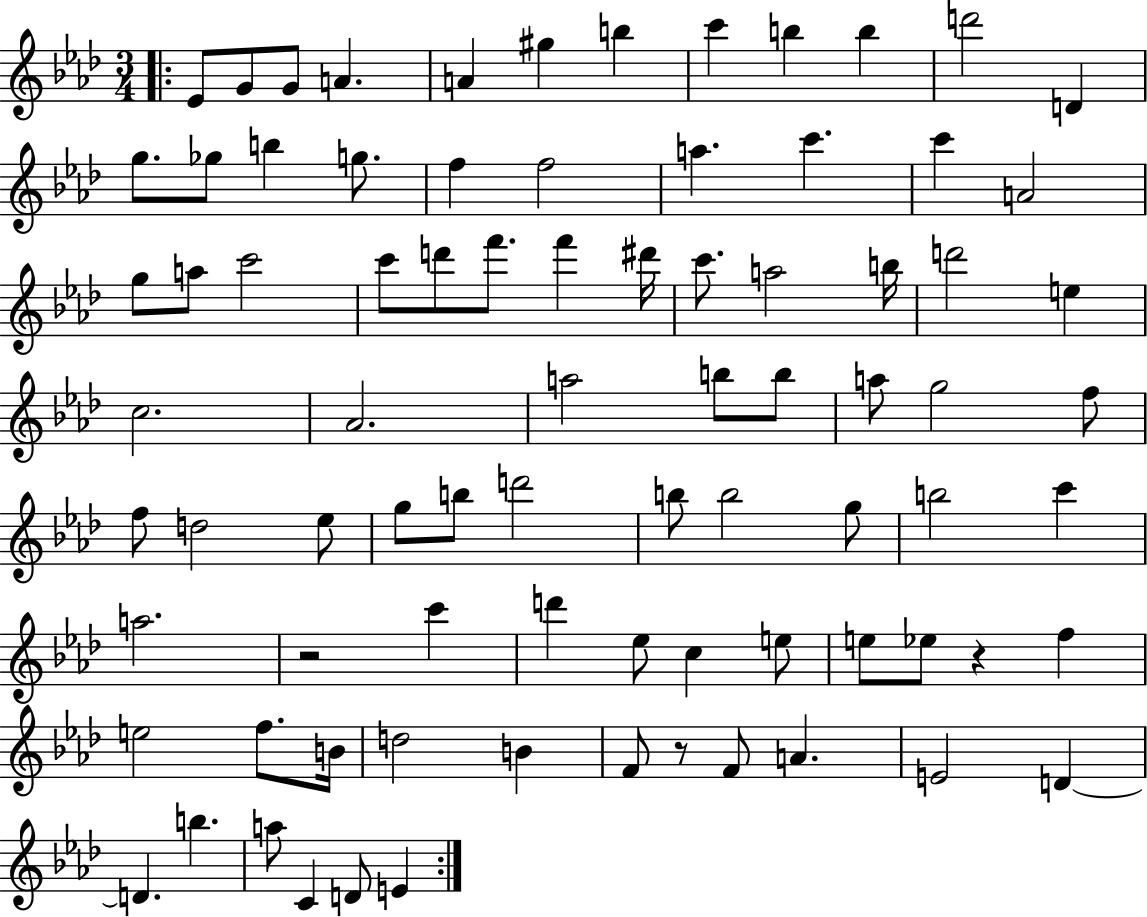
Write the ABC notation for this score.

X:1
T:
M:3/4
L:1/8
K:Ab
|: E G G =A3 | =A2 ^g2 =b2 | c'2 =b2 =b2 | =d'4 =D2 |
g3/2 _g =b2 =g3/2 | f2 f4 | =a3 c'3 | c'2 =A4 |
g =a c'4 | c' =d' f'3/2 f'2 ^d'/2 | c'3/2 =a4 =b/2 | =d'4 =e2 |
c6 | A6 | =a4 =b =b | =a g4 f |
f =d4 e | g =b =d'4 | =b =b4 g | =b4 c'2 |
=a6 | z4 c'2 | =d'2 e c2 =e | =e _e z2 f2 |
=e4 f3/2 =B/2 | =d4 =B2 | F z F =A3 | =E4 =D2- |
=D3 =b3 | =a C2 =D =E2 :|